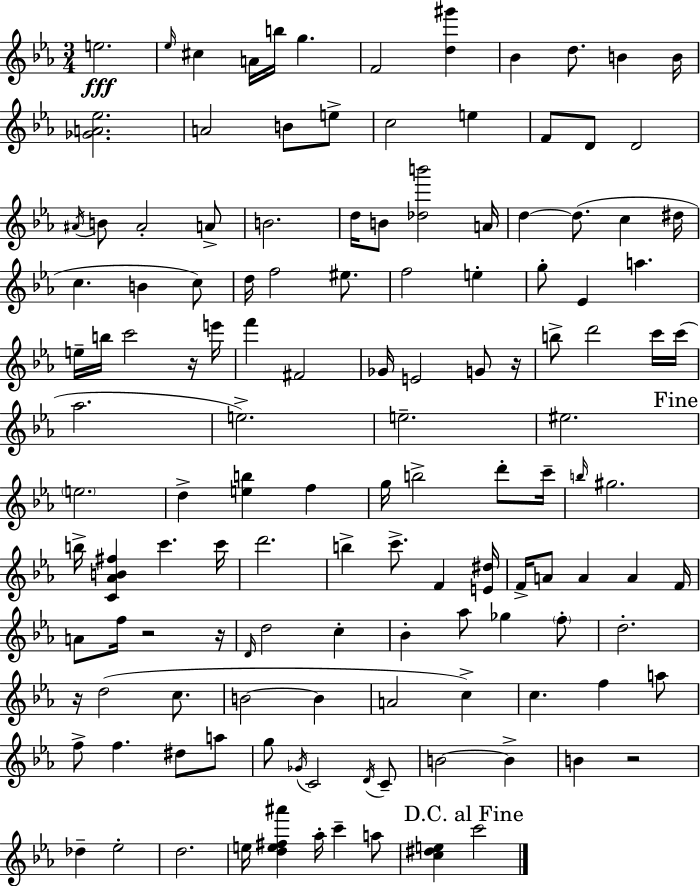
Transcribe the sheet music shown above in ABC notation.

X:1
T:
M:3/4
L:1/8
K:Cm
!fff!=e6 | {e/2} ^c2 =A/2 =b/2 g3 | F4 [d^g']2 | B2 d3/2 =B2 =B/2 |
[_G=Ae]6 | =A4 =B !accent!=e | c4 =e2 | F D D4 |
{/^A/2} =B .^A4 !accent!=A | =B6 | d/2 =B [_d=b']4 =A/2 | d2- (d3/2 c2 ^d/2 |
c3 =B2 c) | d/2 f4 ^e3/2 | f4 .=e2 | .g E2 =a3 |
!tenuto!=e/2 =b/2 c'4 z/2 =e'/2 | f'2 ^F4 | _G/2 =E4 =G z/2 | !accent!=b d'4 c'/2 (c'/2 |
a6 | !accent!=e6) | !tenuto!=e6 | ^e6 "^Fine"|
=e6 | !accent!d2 [=e=b]2 f2 | g/2 !accent!=b4 .d' !tenuto!c'/2 | {=b/2} ^g6 |
!accent!=b/2 [CA=B^f]2 c'3 c'/2 | d'6 | !accent!=b2 !accent!c'3/2 F2 [=E^d]/2 | !accent!F/2 =A =A2 =A2 F/2 |
=A f/2 z4 z/2 | {D/2} d4 .c2 | .B2 a _g2 .f | .d6 |
z/2 (d4 c3/2 | =B4- =B2 | =A4 !accent!c2) | c3 f2 =a |
!accent!f f3 ^d =a | g {/_G/2} C4 {/D/2} !tenuto!C | =B4- !accent!=B2 | =B2 z4 |
!tenuto!_d2 .e4 | d6 | =e/2 [d=e^f^a']2 ._a/2 !tenuto!c'2 =a | [c^d=e]2 c'4 "^D.C. al Fine"|]